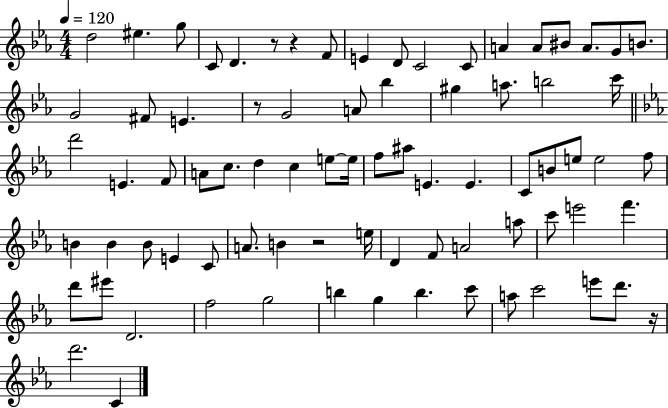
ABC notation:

X:1
T:
M:4/4
L:1/8
Q:1/4=120
K:Eb
d4 ^e3 g | C D3 z z2 F | =E2 D C4 C | =A2 =A ^B =A3/2 G =B3/2 |
G4 ^F =E3 | z G4 =A b2 | ^g2 =a3/2 =b4 c'/2 ||
K:Eb
d'4 =E3 F | =A c3/2 d2 c2 =e- =e/2 | f ^a =E3 =E3 | C =B =e =e4 f |
=B2 =B2 =B =E2 C | =A3/2 =B2 z4 =e/2 | D2 F =A4 =a | c' =e'4 f'3 |
d' ^e' D6 | f4 g4 | =b2 g2 =b3 c' | =a c'4 =e' d'3/2 z/2 |
d'6 C2 |]